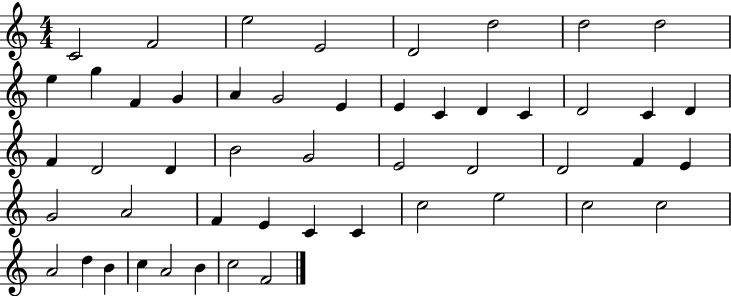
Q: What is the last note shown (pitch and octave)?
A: F4